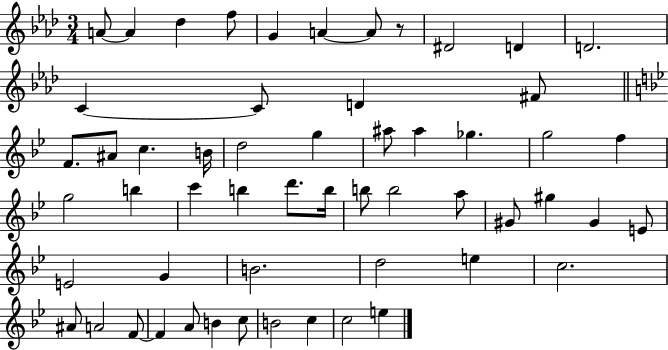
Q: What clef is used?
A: treble